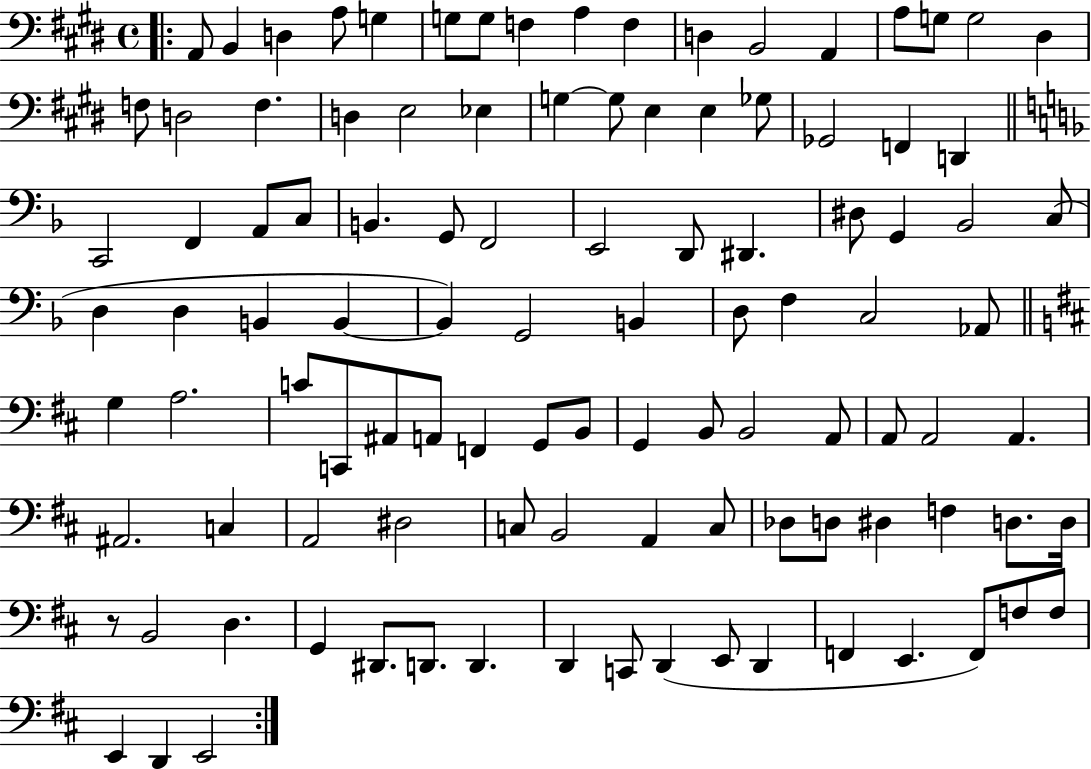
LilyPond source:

{
  \clef bass
  \time 4/4
  \defaultTimeSignature
  \key e \major
  \repeat volta 2 { \bar ".|:" a,8 b,4 d4 a8 g4 | g8 g8 f4 a4 f4 | d4 b,2 a,4 | a8 g8 g2 dis4 | \break f8 d2 f4. | d4 e2 ees4 | g4~ g8 e4 e4 ges8 | ges,2 f,4 d,4 | \break \bar "||" \break \key f \major c,2 f,4 a,8 c8 | b,4. g,8 f,2 | e,2 d,8 dis,4. | dis8 g,4 bes,2 c8( | \break d4 d4 b,4 b,4~ | b,4) g,2 b,4 | d8 f4 c2 aes,8 | \bar "||" \break \key d \major g4 a2. | c'8 c,8 ais,8 a,8 f,4 g,8 b,8 | g,4 b,8 b,2 a,8 | a,8 a,2 a,4. | \break ais,2. c4 | a,2 dis2 | c8 b,2 a,4 c8 | des8 d8 dis4 f4 d8. d16 | \break r8 b,2 d4. | g,4 dis,8. d,8. d,4. | d,4 c,8 d,4( e,8 d,4 | f,4 e,4. f,8) f8 f8 | \break e,4 d,4 e,2 | }
}